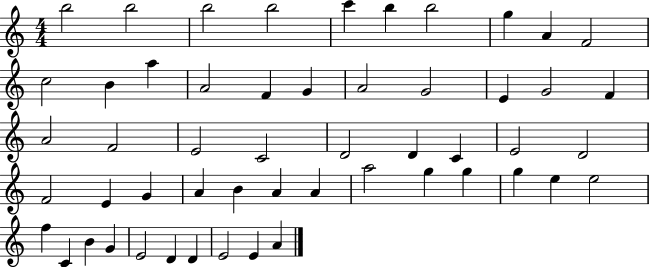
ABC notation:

X:1
T:
M:4/4
L:1/8
K:C
b4 b4 | b4 b4 | c'2 b2 b4 | g2 A2 F4 |
c4 B2 a2 | A4 F2 G2 | A4 G4 | E2 G4 F2 |
A4 F4 | E4 C4 | D4 D2 C2 | E4 D4 |
F4 E2 G2 | A2 B2 A2 A2 | a4 g2 g2 | g2 e2 e4 |
f2 C2 B2 G2 | E4 D2 D2 | E4 E2 A2 |]